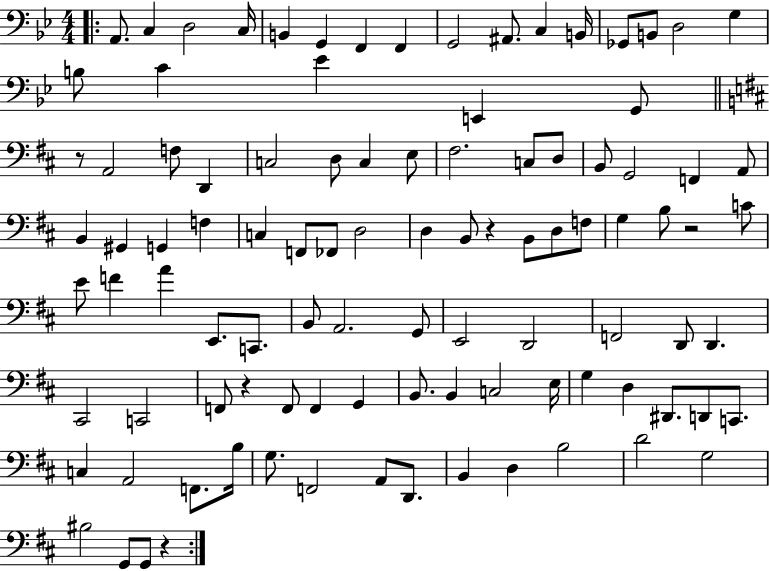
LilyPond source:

{
  \clef bass
  \numericTimeSignature
  \time 4/4
  \key bes \major
  \repeat volta 2 { \bar ".|:" a,8. c4 d2 c16 | b,4 g,4 f,4 f,4 | g,2 ais,8. c4 b,16 | ges,8 b,8 d2 g4 | \break b8 c'4 ees'4 e,4 g,8 | \bar "||" \break \key d \major r8 a,2 f8 d,4 | c2 d8 c4 e8 | fis2. c8 d8 | b,8 g,2 f,4 a,8 | \break b,4 gis,4 g,4 f4 | c4 f,8 fes,8 d2 | d4 b,8 r4 b,8 d8 f8 | g4 b8 r2 c'8 | \break e'8 f'4 a'4 e,8. c,8. | b,8 a,2. g,8 | e,2 d,2 | f,2 d,8 d,4. | \break cis,2 c,2 | f,8 r4 f,8 f,4 g,4 | b,8. b,4 c2 e16 | g4 d4 dis,8. d,8 c,8. | \break c4 a,2 f,8. b16 | g8. f,2 a,8 d,8. | b,4 d4 b2 | d'2 g2 | \break bis2 g,8 g,8 r4 | }
}